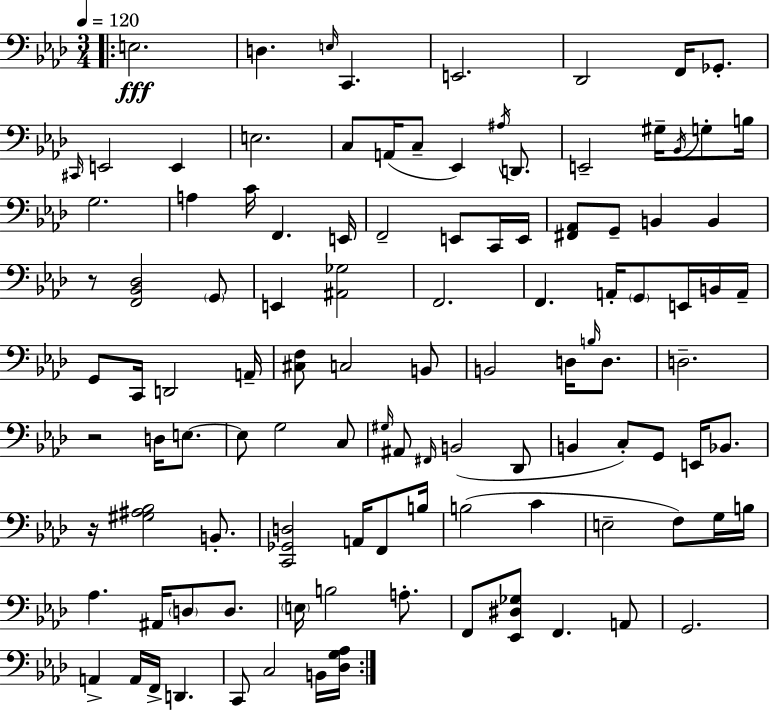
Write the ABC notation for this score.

X:1
T:
M:3/4
L:1/8
Q:1/4=120
K:Fm clef=bass
|: !fff!=E,6 | =D,3 {=E,/2} C,,3 | =E,,6 | D,,4 F,,/2 ._G,,3/2 |
{^C,,/2} =E,,4 =E,,2 | =E,6 | C, (=A,,/2 !tenuto!C, E,,2) {/^A,/2} =D,,3/2 | !tenuto!=E,,4 !tenuto!^G,/2 {/B,,/2} .=G, =B,/2 |
G,6 | =A,2 C/2 F,,3 =E,,/2 | !tenuto!F,,4 =E,, C,,/2 =E,,/2 | [^F,,A,,] !tenuto!G,, =B,,2 =B,,2 |
z [F,,B,,D,]4 G,, | =E,,2 [^A,,_G,]4 | F,,6 | F,,3 .=A,,/2 G,, =E,,/2 =B,,/2 !tenuto!=A,,/2 |
G,, C,,/2 =D,,4 !tenuto!=A,,/2 | [^C,F,] =C,4 =B,, | =B,,4 =D,/2 {=B,/2} =D,3/2 | !tenuto!=D,6 |
z4 =D,/2 =E,3/2- | =E, G,4 C, | {^G,/2} ^A,, {^F,,/2} (=B,,4 D,, | =B,,2 .C,) G,, =E,,/2 _B,,3/2 |
z/2 [^G,^A,B,]4 .=B,,3/2 | [C,,_G,,=D,]4 =A,,/2 F,, =B,/2 | (=B,4 C2 | !tenuto!=E,4 F,) G,/2 =B,/2 |
A,3 ^A,,/2 =D, =D,3/2 | =E,/2 =B,4 .=A,3/2 | F,, [E,,^D,_G,] F,,3 =A,, | G,,6 |
!accent!=A,,2 =A,,/2 !accent!F,,/2 =D,,3 | C,, C,4 =B,,/2 [D,G,A,]/2 :|